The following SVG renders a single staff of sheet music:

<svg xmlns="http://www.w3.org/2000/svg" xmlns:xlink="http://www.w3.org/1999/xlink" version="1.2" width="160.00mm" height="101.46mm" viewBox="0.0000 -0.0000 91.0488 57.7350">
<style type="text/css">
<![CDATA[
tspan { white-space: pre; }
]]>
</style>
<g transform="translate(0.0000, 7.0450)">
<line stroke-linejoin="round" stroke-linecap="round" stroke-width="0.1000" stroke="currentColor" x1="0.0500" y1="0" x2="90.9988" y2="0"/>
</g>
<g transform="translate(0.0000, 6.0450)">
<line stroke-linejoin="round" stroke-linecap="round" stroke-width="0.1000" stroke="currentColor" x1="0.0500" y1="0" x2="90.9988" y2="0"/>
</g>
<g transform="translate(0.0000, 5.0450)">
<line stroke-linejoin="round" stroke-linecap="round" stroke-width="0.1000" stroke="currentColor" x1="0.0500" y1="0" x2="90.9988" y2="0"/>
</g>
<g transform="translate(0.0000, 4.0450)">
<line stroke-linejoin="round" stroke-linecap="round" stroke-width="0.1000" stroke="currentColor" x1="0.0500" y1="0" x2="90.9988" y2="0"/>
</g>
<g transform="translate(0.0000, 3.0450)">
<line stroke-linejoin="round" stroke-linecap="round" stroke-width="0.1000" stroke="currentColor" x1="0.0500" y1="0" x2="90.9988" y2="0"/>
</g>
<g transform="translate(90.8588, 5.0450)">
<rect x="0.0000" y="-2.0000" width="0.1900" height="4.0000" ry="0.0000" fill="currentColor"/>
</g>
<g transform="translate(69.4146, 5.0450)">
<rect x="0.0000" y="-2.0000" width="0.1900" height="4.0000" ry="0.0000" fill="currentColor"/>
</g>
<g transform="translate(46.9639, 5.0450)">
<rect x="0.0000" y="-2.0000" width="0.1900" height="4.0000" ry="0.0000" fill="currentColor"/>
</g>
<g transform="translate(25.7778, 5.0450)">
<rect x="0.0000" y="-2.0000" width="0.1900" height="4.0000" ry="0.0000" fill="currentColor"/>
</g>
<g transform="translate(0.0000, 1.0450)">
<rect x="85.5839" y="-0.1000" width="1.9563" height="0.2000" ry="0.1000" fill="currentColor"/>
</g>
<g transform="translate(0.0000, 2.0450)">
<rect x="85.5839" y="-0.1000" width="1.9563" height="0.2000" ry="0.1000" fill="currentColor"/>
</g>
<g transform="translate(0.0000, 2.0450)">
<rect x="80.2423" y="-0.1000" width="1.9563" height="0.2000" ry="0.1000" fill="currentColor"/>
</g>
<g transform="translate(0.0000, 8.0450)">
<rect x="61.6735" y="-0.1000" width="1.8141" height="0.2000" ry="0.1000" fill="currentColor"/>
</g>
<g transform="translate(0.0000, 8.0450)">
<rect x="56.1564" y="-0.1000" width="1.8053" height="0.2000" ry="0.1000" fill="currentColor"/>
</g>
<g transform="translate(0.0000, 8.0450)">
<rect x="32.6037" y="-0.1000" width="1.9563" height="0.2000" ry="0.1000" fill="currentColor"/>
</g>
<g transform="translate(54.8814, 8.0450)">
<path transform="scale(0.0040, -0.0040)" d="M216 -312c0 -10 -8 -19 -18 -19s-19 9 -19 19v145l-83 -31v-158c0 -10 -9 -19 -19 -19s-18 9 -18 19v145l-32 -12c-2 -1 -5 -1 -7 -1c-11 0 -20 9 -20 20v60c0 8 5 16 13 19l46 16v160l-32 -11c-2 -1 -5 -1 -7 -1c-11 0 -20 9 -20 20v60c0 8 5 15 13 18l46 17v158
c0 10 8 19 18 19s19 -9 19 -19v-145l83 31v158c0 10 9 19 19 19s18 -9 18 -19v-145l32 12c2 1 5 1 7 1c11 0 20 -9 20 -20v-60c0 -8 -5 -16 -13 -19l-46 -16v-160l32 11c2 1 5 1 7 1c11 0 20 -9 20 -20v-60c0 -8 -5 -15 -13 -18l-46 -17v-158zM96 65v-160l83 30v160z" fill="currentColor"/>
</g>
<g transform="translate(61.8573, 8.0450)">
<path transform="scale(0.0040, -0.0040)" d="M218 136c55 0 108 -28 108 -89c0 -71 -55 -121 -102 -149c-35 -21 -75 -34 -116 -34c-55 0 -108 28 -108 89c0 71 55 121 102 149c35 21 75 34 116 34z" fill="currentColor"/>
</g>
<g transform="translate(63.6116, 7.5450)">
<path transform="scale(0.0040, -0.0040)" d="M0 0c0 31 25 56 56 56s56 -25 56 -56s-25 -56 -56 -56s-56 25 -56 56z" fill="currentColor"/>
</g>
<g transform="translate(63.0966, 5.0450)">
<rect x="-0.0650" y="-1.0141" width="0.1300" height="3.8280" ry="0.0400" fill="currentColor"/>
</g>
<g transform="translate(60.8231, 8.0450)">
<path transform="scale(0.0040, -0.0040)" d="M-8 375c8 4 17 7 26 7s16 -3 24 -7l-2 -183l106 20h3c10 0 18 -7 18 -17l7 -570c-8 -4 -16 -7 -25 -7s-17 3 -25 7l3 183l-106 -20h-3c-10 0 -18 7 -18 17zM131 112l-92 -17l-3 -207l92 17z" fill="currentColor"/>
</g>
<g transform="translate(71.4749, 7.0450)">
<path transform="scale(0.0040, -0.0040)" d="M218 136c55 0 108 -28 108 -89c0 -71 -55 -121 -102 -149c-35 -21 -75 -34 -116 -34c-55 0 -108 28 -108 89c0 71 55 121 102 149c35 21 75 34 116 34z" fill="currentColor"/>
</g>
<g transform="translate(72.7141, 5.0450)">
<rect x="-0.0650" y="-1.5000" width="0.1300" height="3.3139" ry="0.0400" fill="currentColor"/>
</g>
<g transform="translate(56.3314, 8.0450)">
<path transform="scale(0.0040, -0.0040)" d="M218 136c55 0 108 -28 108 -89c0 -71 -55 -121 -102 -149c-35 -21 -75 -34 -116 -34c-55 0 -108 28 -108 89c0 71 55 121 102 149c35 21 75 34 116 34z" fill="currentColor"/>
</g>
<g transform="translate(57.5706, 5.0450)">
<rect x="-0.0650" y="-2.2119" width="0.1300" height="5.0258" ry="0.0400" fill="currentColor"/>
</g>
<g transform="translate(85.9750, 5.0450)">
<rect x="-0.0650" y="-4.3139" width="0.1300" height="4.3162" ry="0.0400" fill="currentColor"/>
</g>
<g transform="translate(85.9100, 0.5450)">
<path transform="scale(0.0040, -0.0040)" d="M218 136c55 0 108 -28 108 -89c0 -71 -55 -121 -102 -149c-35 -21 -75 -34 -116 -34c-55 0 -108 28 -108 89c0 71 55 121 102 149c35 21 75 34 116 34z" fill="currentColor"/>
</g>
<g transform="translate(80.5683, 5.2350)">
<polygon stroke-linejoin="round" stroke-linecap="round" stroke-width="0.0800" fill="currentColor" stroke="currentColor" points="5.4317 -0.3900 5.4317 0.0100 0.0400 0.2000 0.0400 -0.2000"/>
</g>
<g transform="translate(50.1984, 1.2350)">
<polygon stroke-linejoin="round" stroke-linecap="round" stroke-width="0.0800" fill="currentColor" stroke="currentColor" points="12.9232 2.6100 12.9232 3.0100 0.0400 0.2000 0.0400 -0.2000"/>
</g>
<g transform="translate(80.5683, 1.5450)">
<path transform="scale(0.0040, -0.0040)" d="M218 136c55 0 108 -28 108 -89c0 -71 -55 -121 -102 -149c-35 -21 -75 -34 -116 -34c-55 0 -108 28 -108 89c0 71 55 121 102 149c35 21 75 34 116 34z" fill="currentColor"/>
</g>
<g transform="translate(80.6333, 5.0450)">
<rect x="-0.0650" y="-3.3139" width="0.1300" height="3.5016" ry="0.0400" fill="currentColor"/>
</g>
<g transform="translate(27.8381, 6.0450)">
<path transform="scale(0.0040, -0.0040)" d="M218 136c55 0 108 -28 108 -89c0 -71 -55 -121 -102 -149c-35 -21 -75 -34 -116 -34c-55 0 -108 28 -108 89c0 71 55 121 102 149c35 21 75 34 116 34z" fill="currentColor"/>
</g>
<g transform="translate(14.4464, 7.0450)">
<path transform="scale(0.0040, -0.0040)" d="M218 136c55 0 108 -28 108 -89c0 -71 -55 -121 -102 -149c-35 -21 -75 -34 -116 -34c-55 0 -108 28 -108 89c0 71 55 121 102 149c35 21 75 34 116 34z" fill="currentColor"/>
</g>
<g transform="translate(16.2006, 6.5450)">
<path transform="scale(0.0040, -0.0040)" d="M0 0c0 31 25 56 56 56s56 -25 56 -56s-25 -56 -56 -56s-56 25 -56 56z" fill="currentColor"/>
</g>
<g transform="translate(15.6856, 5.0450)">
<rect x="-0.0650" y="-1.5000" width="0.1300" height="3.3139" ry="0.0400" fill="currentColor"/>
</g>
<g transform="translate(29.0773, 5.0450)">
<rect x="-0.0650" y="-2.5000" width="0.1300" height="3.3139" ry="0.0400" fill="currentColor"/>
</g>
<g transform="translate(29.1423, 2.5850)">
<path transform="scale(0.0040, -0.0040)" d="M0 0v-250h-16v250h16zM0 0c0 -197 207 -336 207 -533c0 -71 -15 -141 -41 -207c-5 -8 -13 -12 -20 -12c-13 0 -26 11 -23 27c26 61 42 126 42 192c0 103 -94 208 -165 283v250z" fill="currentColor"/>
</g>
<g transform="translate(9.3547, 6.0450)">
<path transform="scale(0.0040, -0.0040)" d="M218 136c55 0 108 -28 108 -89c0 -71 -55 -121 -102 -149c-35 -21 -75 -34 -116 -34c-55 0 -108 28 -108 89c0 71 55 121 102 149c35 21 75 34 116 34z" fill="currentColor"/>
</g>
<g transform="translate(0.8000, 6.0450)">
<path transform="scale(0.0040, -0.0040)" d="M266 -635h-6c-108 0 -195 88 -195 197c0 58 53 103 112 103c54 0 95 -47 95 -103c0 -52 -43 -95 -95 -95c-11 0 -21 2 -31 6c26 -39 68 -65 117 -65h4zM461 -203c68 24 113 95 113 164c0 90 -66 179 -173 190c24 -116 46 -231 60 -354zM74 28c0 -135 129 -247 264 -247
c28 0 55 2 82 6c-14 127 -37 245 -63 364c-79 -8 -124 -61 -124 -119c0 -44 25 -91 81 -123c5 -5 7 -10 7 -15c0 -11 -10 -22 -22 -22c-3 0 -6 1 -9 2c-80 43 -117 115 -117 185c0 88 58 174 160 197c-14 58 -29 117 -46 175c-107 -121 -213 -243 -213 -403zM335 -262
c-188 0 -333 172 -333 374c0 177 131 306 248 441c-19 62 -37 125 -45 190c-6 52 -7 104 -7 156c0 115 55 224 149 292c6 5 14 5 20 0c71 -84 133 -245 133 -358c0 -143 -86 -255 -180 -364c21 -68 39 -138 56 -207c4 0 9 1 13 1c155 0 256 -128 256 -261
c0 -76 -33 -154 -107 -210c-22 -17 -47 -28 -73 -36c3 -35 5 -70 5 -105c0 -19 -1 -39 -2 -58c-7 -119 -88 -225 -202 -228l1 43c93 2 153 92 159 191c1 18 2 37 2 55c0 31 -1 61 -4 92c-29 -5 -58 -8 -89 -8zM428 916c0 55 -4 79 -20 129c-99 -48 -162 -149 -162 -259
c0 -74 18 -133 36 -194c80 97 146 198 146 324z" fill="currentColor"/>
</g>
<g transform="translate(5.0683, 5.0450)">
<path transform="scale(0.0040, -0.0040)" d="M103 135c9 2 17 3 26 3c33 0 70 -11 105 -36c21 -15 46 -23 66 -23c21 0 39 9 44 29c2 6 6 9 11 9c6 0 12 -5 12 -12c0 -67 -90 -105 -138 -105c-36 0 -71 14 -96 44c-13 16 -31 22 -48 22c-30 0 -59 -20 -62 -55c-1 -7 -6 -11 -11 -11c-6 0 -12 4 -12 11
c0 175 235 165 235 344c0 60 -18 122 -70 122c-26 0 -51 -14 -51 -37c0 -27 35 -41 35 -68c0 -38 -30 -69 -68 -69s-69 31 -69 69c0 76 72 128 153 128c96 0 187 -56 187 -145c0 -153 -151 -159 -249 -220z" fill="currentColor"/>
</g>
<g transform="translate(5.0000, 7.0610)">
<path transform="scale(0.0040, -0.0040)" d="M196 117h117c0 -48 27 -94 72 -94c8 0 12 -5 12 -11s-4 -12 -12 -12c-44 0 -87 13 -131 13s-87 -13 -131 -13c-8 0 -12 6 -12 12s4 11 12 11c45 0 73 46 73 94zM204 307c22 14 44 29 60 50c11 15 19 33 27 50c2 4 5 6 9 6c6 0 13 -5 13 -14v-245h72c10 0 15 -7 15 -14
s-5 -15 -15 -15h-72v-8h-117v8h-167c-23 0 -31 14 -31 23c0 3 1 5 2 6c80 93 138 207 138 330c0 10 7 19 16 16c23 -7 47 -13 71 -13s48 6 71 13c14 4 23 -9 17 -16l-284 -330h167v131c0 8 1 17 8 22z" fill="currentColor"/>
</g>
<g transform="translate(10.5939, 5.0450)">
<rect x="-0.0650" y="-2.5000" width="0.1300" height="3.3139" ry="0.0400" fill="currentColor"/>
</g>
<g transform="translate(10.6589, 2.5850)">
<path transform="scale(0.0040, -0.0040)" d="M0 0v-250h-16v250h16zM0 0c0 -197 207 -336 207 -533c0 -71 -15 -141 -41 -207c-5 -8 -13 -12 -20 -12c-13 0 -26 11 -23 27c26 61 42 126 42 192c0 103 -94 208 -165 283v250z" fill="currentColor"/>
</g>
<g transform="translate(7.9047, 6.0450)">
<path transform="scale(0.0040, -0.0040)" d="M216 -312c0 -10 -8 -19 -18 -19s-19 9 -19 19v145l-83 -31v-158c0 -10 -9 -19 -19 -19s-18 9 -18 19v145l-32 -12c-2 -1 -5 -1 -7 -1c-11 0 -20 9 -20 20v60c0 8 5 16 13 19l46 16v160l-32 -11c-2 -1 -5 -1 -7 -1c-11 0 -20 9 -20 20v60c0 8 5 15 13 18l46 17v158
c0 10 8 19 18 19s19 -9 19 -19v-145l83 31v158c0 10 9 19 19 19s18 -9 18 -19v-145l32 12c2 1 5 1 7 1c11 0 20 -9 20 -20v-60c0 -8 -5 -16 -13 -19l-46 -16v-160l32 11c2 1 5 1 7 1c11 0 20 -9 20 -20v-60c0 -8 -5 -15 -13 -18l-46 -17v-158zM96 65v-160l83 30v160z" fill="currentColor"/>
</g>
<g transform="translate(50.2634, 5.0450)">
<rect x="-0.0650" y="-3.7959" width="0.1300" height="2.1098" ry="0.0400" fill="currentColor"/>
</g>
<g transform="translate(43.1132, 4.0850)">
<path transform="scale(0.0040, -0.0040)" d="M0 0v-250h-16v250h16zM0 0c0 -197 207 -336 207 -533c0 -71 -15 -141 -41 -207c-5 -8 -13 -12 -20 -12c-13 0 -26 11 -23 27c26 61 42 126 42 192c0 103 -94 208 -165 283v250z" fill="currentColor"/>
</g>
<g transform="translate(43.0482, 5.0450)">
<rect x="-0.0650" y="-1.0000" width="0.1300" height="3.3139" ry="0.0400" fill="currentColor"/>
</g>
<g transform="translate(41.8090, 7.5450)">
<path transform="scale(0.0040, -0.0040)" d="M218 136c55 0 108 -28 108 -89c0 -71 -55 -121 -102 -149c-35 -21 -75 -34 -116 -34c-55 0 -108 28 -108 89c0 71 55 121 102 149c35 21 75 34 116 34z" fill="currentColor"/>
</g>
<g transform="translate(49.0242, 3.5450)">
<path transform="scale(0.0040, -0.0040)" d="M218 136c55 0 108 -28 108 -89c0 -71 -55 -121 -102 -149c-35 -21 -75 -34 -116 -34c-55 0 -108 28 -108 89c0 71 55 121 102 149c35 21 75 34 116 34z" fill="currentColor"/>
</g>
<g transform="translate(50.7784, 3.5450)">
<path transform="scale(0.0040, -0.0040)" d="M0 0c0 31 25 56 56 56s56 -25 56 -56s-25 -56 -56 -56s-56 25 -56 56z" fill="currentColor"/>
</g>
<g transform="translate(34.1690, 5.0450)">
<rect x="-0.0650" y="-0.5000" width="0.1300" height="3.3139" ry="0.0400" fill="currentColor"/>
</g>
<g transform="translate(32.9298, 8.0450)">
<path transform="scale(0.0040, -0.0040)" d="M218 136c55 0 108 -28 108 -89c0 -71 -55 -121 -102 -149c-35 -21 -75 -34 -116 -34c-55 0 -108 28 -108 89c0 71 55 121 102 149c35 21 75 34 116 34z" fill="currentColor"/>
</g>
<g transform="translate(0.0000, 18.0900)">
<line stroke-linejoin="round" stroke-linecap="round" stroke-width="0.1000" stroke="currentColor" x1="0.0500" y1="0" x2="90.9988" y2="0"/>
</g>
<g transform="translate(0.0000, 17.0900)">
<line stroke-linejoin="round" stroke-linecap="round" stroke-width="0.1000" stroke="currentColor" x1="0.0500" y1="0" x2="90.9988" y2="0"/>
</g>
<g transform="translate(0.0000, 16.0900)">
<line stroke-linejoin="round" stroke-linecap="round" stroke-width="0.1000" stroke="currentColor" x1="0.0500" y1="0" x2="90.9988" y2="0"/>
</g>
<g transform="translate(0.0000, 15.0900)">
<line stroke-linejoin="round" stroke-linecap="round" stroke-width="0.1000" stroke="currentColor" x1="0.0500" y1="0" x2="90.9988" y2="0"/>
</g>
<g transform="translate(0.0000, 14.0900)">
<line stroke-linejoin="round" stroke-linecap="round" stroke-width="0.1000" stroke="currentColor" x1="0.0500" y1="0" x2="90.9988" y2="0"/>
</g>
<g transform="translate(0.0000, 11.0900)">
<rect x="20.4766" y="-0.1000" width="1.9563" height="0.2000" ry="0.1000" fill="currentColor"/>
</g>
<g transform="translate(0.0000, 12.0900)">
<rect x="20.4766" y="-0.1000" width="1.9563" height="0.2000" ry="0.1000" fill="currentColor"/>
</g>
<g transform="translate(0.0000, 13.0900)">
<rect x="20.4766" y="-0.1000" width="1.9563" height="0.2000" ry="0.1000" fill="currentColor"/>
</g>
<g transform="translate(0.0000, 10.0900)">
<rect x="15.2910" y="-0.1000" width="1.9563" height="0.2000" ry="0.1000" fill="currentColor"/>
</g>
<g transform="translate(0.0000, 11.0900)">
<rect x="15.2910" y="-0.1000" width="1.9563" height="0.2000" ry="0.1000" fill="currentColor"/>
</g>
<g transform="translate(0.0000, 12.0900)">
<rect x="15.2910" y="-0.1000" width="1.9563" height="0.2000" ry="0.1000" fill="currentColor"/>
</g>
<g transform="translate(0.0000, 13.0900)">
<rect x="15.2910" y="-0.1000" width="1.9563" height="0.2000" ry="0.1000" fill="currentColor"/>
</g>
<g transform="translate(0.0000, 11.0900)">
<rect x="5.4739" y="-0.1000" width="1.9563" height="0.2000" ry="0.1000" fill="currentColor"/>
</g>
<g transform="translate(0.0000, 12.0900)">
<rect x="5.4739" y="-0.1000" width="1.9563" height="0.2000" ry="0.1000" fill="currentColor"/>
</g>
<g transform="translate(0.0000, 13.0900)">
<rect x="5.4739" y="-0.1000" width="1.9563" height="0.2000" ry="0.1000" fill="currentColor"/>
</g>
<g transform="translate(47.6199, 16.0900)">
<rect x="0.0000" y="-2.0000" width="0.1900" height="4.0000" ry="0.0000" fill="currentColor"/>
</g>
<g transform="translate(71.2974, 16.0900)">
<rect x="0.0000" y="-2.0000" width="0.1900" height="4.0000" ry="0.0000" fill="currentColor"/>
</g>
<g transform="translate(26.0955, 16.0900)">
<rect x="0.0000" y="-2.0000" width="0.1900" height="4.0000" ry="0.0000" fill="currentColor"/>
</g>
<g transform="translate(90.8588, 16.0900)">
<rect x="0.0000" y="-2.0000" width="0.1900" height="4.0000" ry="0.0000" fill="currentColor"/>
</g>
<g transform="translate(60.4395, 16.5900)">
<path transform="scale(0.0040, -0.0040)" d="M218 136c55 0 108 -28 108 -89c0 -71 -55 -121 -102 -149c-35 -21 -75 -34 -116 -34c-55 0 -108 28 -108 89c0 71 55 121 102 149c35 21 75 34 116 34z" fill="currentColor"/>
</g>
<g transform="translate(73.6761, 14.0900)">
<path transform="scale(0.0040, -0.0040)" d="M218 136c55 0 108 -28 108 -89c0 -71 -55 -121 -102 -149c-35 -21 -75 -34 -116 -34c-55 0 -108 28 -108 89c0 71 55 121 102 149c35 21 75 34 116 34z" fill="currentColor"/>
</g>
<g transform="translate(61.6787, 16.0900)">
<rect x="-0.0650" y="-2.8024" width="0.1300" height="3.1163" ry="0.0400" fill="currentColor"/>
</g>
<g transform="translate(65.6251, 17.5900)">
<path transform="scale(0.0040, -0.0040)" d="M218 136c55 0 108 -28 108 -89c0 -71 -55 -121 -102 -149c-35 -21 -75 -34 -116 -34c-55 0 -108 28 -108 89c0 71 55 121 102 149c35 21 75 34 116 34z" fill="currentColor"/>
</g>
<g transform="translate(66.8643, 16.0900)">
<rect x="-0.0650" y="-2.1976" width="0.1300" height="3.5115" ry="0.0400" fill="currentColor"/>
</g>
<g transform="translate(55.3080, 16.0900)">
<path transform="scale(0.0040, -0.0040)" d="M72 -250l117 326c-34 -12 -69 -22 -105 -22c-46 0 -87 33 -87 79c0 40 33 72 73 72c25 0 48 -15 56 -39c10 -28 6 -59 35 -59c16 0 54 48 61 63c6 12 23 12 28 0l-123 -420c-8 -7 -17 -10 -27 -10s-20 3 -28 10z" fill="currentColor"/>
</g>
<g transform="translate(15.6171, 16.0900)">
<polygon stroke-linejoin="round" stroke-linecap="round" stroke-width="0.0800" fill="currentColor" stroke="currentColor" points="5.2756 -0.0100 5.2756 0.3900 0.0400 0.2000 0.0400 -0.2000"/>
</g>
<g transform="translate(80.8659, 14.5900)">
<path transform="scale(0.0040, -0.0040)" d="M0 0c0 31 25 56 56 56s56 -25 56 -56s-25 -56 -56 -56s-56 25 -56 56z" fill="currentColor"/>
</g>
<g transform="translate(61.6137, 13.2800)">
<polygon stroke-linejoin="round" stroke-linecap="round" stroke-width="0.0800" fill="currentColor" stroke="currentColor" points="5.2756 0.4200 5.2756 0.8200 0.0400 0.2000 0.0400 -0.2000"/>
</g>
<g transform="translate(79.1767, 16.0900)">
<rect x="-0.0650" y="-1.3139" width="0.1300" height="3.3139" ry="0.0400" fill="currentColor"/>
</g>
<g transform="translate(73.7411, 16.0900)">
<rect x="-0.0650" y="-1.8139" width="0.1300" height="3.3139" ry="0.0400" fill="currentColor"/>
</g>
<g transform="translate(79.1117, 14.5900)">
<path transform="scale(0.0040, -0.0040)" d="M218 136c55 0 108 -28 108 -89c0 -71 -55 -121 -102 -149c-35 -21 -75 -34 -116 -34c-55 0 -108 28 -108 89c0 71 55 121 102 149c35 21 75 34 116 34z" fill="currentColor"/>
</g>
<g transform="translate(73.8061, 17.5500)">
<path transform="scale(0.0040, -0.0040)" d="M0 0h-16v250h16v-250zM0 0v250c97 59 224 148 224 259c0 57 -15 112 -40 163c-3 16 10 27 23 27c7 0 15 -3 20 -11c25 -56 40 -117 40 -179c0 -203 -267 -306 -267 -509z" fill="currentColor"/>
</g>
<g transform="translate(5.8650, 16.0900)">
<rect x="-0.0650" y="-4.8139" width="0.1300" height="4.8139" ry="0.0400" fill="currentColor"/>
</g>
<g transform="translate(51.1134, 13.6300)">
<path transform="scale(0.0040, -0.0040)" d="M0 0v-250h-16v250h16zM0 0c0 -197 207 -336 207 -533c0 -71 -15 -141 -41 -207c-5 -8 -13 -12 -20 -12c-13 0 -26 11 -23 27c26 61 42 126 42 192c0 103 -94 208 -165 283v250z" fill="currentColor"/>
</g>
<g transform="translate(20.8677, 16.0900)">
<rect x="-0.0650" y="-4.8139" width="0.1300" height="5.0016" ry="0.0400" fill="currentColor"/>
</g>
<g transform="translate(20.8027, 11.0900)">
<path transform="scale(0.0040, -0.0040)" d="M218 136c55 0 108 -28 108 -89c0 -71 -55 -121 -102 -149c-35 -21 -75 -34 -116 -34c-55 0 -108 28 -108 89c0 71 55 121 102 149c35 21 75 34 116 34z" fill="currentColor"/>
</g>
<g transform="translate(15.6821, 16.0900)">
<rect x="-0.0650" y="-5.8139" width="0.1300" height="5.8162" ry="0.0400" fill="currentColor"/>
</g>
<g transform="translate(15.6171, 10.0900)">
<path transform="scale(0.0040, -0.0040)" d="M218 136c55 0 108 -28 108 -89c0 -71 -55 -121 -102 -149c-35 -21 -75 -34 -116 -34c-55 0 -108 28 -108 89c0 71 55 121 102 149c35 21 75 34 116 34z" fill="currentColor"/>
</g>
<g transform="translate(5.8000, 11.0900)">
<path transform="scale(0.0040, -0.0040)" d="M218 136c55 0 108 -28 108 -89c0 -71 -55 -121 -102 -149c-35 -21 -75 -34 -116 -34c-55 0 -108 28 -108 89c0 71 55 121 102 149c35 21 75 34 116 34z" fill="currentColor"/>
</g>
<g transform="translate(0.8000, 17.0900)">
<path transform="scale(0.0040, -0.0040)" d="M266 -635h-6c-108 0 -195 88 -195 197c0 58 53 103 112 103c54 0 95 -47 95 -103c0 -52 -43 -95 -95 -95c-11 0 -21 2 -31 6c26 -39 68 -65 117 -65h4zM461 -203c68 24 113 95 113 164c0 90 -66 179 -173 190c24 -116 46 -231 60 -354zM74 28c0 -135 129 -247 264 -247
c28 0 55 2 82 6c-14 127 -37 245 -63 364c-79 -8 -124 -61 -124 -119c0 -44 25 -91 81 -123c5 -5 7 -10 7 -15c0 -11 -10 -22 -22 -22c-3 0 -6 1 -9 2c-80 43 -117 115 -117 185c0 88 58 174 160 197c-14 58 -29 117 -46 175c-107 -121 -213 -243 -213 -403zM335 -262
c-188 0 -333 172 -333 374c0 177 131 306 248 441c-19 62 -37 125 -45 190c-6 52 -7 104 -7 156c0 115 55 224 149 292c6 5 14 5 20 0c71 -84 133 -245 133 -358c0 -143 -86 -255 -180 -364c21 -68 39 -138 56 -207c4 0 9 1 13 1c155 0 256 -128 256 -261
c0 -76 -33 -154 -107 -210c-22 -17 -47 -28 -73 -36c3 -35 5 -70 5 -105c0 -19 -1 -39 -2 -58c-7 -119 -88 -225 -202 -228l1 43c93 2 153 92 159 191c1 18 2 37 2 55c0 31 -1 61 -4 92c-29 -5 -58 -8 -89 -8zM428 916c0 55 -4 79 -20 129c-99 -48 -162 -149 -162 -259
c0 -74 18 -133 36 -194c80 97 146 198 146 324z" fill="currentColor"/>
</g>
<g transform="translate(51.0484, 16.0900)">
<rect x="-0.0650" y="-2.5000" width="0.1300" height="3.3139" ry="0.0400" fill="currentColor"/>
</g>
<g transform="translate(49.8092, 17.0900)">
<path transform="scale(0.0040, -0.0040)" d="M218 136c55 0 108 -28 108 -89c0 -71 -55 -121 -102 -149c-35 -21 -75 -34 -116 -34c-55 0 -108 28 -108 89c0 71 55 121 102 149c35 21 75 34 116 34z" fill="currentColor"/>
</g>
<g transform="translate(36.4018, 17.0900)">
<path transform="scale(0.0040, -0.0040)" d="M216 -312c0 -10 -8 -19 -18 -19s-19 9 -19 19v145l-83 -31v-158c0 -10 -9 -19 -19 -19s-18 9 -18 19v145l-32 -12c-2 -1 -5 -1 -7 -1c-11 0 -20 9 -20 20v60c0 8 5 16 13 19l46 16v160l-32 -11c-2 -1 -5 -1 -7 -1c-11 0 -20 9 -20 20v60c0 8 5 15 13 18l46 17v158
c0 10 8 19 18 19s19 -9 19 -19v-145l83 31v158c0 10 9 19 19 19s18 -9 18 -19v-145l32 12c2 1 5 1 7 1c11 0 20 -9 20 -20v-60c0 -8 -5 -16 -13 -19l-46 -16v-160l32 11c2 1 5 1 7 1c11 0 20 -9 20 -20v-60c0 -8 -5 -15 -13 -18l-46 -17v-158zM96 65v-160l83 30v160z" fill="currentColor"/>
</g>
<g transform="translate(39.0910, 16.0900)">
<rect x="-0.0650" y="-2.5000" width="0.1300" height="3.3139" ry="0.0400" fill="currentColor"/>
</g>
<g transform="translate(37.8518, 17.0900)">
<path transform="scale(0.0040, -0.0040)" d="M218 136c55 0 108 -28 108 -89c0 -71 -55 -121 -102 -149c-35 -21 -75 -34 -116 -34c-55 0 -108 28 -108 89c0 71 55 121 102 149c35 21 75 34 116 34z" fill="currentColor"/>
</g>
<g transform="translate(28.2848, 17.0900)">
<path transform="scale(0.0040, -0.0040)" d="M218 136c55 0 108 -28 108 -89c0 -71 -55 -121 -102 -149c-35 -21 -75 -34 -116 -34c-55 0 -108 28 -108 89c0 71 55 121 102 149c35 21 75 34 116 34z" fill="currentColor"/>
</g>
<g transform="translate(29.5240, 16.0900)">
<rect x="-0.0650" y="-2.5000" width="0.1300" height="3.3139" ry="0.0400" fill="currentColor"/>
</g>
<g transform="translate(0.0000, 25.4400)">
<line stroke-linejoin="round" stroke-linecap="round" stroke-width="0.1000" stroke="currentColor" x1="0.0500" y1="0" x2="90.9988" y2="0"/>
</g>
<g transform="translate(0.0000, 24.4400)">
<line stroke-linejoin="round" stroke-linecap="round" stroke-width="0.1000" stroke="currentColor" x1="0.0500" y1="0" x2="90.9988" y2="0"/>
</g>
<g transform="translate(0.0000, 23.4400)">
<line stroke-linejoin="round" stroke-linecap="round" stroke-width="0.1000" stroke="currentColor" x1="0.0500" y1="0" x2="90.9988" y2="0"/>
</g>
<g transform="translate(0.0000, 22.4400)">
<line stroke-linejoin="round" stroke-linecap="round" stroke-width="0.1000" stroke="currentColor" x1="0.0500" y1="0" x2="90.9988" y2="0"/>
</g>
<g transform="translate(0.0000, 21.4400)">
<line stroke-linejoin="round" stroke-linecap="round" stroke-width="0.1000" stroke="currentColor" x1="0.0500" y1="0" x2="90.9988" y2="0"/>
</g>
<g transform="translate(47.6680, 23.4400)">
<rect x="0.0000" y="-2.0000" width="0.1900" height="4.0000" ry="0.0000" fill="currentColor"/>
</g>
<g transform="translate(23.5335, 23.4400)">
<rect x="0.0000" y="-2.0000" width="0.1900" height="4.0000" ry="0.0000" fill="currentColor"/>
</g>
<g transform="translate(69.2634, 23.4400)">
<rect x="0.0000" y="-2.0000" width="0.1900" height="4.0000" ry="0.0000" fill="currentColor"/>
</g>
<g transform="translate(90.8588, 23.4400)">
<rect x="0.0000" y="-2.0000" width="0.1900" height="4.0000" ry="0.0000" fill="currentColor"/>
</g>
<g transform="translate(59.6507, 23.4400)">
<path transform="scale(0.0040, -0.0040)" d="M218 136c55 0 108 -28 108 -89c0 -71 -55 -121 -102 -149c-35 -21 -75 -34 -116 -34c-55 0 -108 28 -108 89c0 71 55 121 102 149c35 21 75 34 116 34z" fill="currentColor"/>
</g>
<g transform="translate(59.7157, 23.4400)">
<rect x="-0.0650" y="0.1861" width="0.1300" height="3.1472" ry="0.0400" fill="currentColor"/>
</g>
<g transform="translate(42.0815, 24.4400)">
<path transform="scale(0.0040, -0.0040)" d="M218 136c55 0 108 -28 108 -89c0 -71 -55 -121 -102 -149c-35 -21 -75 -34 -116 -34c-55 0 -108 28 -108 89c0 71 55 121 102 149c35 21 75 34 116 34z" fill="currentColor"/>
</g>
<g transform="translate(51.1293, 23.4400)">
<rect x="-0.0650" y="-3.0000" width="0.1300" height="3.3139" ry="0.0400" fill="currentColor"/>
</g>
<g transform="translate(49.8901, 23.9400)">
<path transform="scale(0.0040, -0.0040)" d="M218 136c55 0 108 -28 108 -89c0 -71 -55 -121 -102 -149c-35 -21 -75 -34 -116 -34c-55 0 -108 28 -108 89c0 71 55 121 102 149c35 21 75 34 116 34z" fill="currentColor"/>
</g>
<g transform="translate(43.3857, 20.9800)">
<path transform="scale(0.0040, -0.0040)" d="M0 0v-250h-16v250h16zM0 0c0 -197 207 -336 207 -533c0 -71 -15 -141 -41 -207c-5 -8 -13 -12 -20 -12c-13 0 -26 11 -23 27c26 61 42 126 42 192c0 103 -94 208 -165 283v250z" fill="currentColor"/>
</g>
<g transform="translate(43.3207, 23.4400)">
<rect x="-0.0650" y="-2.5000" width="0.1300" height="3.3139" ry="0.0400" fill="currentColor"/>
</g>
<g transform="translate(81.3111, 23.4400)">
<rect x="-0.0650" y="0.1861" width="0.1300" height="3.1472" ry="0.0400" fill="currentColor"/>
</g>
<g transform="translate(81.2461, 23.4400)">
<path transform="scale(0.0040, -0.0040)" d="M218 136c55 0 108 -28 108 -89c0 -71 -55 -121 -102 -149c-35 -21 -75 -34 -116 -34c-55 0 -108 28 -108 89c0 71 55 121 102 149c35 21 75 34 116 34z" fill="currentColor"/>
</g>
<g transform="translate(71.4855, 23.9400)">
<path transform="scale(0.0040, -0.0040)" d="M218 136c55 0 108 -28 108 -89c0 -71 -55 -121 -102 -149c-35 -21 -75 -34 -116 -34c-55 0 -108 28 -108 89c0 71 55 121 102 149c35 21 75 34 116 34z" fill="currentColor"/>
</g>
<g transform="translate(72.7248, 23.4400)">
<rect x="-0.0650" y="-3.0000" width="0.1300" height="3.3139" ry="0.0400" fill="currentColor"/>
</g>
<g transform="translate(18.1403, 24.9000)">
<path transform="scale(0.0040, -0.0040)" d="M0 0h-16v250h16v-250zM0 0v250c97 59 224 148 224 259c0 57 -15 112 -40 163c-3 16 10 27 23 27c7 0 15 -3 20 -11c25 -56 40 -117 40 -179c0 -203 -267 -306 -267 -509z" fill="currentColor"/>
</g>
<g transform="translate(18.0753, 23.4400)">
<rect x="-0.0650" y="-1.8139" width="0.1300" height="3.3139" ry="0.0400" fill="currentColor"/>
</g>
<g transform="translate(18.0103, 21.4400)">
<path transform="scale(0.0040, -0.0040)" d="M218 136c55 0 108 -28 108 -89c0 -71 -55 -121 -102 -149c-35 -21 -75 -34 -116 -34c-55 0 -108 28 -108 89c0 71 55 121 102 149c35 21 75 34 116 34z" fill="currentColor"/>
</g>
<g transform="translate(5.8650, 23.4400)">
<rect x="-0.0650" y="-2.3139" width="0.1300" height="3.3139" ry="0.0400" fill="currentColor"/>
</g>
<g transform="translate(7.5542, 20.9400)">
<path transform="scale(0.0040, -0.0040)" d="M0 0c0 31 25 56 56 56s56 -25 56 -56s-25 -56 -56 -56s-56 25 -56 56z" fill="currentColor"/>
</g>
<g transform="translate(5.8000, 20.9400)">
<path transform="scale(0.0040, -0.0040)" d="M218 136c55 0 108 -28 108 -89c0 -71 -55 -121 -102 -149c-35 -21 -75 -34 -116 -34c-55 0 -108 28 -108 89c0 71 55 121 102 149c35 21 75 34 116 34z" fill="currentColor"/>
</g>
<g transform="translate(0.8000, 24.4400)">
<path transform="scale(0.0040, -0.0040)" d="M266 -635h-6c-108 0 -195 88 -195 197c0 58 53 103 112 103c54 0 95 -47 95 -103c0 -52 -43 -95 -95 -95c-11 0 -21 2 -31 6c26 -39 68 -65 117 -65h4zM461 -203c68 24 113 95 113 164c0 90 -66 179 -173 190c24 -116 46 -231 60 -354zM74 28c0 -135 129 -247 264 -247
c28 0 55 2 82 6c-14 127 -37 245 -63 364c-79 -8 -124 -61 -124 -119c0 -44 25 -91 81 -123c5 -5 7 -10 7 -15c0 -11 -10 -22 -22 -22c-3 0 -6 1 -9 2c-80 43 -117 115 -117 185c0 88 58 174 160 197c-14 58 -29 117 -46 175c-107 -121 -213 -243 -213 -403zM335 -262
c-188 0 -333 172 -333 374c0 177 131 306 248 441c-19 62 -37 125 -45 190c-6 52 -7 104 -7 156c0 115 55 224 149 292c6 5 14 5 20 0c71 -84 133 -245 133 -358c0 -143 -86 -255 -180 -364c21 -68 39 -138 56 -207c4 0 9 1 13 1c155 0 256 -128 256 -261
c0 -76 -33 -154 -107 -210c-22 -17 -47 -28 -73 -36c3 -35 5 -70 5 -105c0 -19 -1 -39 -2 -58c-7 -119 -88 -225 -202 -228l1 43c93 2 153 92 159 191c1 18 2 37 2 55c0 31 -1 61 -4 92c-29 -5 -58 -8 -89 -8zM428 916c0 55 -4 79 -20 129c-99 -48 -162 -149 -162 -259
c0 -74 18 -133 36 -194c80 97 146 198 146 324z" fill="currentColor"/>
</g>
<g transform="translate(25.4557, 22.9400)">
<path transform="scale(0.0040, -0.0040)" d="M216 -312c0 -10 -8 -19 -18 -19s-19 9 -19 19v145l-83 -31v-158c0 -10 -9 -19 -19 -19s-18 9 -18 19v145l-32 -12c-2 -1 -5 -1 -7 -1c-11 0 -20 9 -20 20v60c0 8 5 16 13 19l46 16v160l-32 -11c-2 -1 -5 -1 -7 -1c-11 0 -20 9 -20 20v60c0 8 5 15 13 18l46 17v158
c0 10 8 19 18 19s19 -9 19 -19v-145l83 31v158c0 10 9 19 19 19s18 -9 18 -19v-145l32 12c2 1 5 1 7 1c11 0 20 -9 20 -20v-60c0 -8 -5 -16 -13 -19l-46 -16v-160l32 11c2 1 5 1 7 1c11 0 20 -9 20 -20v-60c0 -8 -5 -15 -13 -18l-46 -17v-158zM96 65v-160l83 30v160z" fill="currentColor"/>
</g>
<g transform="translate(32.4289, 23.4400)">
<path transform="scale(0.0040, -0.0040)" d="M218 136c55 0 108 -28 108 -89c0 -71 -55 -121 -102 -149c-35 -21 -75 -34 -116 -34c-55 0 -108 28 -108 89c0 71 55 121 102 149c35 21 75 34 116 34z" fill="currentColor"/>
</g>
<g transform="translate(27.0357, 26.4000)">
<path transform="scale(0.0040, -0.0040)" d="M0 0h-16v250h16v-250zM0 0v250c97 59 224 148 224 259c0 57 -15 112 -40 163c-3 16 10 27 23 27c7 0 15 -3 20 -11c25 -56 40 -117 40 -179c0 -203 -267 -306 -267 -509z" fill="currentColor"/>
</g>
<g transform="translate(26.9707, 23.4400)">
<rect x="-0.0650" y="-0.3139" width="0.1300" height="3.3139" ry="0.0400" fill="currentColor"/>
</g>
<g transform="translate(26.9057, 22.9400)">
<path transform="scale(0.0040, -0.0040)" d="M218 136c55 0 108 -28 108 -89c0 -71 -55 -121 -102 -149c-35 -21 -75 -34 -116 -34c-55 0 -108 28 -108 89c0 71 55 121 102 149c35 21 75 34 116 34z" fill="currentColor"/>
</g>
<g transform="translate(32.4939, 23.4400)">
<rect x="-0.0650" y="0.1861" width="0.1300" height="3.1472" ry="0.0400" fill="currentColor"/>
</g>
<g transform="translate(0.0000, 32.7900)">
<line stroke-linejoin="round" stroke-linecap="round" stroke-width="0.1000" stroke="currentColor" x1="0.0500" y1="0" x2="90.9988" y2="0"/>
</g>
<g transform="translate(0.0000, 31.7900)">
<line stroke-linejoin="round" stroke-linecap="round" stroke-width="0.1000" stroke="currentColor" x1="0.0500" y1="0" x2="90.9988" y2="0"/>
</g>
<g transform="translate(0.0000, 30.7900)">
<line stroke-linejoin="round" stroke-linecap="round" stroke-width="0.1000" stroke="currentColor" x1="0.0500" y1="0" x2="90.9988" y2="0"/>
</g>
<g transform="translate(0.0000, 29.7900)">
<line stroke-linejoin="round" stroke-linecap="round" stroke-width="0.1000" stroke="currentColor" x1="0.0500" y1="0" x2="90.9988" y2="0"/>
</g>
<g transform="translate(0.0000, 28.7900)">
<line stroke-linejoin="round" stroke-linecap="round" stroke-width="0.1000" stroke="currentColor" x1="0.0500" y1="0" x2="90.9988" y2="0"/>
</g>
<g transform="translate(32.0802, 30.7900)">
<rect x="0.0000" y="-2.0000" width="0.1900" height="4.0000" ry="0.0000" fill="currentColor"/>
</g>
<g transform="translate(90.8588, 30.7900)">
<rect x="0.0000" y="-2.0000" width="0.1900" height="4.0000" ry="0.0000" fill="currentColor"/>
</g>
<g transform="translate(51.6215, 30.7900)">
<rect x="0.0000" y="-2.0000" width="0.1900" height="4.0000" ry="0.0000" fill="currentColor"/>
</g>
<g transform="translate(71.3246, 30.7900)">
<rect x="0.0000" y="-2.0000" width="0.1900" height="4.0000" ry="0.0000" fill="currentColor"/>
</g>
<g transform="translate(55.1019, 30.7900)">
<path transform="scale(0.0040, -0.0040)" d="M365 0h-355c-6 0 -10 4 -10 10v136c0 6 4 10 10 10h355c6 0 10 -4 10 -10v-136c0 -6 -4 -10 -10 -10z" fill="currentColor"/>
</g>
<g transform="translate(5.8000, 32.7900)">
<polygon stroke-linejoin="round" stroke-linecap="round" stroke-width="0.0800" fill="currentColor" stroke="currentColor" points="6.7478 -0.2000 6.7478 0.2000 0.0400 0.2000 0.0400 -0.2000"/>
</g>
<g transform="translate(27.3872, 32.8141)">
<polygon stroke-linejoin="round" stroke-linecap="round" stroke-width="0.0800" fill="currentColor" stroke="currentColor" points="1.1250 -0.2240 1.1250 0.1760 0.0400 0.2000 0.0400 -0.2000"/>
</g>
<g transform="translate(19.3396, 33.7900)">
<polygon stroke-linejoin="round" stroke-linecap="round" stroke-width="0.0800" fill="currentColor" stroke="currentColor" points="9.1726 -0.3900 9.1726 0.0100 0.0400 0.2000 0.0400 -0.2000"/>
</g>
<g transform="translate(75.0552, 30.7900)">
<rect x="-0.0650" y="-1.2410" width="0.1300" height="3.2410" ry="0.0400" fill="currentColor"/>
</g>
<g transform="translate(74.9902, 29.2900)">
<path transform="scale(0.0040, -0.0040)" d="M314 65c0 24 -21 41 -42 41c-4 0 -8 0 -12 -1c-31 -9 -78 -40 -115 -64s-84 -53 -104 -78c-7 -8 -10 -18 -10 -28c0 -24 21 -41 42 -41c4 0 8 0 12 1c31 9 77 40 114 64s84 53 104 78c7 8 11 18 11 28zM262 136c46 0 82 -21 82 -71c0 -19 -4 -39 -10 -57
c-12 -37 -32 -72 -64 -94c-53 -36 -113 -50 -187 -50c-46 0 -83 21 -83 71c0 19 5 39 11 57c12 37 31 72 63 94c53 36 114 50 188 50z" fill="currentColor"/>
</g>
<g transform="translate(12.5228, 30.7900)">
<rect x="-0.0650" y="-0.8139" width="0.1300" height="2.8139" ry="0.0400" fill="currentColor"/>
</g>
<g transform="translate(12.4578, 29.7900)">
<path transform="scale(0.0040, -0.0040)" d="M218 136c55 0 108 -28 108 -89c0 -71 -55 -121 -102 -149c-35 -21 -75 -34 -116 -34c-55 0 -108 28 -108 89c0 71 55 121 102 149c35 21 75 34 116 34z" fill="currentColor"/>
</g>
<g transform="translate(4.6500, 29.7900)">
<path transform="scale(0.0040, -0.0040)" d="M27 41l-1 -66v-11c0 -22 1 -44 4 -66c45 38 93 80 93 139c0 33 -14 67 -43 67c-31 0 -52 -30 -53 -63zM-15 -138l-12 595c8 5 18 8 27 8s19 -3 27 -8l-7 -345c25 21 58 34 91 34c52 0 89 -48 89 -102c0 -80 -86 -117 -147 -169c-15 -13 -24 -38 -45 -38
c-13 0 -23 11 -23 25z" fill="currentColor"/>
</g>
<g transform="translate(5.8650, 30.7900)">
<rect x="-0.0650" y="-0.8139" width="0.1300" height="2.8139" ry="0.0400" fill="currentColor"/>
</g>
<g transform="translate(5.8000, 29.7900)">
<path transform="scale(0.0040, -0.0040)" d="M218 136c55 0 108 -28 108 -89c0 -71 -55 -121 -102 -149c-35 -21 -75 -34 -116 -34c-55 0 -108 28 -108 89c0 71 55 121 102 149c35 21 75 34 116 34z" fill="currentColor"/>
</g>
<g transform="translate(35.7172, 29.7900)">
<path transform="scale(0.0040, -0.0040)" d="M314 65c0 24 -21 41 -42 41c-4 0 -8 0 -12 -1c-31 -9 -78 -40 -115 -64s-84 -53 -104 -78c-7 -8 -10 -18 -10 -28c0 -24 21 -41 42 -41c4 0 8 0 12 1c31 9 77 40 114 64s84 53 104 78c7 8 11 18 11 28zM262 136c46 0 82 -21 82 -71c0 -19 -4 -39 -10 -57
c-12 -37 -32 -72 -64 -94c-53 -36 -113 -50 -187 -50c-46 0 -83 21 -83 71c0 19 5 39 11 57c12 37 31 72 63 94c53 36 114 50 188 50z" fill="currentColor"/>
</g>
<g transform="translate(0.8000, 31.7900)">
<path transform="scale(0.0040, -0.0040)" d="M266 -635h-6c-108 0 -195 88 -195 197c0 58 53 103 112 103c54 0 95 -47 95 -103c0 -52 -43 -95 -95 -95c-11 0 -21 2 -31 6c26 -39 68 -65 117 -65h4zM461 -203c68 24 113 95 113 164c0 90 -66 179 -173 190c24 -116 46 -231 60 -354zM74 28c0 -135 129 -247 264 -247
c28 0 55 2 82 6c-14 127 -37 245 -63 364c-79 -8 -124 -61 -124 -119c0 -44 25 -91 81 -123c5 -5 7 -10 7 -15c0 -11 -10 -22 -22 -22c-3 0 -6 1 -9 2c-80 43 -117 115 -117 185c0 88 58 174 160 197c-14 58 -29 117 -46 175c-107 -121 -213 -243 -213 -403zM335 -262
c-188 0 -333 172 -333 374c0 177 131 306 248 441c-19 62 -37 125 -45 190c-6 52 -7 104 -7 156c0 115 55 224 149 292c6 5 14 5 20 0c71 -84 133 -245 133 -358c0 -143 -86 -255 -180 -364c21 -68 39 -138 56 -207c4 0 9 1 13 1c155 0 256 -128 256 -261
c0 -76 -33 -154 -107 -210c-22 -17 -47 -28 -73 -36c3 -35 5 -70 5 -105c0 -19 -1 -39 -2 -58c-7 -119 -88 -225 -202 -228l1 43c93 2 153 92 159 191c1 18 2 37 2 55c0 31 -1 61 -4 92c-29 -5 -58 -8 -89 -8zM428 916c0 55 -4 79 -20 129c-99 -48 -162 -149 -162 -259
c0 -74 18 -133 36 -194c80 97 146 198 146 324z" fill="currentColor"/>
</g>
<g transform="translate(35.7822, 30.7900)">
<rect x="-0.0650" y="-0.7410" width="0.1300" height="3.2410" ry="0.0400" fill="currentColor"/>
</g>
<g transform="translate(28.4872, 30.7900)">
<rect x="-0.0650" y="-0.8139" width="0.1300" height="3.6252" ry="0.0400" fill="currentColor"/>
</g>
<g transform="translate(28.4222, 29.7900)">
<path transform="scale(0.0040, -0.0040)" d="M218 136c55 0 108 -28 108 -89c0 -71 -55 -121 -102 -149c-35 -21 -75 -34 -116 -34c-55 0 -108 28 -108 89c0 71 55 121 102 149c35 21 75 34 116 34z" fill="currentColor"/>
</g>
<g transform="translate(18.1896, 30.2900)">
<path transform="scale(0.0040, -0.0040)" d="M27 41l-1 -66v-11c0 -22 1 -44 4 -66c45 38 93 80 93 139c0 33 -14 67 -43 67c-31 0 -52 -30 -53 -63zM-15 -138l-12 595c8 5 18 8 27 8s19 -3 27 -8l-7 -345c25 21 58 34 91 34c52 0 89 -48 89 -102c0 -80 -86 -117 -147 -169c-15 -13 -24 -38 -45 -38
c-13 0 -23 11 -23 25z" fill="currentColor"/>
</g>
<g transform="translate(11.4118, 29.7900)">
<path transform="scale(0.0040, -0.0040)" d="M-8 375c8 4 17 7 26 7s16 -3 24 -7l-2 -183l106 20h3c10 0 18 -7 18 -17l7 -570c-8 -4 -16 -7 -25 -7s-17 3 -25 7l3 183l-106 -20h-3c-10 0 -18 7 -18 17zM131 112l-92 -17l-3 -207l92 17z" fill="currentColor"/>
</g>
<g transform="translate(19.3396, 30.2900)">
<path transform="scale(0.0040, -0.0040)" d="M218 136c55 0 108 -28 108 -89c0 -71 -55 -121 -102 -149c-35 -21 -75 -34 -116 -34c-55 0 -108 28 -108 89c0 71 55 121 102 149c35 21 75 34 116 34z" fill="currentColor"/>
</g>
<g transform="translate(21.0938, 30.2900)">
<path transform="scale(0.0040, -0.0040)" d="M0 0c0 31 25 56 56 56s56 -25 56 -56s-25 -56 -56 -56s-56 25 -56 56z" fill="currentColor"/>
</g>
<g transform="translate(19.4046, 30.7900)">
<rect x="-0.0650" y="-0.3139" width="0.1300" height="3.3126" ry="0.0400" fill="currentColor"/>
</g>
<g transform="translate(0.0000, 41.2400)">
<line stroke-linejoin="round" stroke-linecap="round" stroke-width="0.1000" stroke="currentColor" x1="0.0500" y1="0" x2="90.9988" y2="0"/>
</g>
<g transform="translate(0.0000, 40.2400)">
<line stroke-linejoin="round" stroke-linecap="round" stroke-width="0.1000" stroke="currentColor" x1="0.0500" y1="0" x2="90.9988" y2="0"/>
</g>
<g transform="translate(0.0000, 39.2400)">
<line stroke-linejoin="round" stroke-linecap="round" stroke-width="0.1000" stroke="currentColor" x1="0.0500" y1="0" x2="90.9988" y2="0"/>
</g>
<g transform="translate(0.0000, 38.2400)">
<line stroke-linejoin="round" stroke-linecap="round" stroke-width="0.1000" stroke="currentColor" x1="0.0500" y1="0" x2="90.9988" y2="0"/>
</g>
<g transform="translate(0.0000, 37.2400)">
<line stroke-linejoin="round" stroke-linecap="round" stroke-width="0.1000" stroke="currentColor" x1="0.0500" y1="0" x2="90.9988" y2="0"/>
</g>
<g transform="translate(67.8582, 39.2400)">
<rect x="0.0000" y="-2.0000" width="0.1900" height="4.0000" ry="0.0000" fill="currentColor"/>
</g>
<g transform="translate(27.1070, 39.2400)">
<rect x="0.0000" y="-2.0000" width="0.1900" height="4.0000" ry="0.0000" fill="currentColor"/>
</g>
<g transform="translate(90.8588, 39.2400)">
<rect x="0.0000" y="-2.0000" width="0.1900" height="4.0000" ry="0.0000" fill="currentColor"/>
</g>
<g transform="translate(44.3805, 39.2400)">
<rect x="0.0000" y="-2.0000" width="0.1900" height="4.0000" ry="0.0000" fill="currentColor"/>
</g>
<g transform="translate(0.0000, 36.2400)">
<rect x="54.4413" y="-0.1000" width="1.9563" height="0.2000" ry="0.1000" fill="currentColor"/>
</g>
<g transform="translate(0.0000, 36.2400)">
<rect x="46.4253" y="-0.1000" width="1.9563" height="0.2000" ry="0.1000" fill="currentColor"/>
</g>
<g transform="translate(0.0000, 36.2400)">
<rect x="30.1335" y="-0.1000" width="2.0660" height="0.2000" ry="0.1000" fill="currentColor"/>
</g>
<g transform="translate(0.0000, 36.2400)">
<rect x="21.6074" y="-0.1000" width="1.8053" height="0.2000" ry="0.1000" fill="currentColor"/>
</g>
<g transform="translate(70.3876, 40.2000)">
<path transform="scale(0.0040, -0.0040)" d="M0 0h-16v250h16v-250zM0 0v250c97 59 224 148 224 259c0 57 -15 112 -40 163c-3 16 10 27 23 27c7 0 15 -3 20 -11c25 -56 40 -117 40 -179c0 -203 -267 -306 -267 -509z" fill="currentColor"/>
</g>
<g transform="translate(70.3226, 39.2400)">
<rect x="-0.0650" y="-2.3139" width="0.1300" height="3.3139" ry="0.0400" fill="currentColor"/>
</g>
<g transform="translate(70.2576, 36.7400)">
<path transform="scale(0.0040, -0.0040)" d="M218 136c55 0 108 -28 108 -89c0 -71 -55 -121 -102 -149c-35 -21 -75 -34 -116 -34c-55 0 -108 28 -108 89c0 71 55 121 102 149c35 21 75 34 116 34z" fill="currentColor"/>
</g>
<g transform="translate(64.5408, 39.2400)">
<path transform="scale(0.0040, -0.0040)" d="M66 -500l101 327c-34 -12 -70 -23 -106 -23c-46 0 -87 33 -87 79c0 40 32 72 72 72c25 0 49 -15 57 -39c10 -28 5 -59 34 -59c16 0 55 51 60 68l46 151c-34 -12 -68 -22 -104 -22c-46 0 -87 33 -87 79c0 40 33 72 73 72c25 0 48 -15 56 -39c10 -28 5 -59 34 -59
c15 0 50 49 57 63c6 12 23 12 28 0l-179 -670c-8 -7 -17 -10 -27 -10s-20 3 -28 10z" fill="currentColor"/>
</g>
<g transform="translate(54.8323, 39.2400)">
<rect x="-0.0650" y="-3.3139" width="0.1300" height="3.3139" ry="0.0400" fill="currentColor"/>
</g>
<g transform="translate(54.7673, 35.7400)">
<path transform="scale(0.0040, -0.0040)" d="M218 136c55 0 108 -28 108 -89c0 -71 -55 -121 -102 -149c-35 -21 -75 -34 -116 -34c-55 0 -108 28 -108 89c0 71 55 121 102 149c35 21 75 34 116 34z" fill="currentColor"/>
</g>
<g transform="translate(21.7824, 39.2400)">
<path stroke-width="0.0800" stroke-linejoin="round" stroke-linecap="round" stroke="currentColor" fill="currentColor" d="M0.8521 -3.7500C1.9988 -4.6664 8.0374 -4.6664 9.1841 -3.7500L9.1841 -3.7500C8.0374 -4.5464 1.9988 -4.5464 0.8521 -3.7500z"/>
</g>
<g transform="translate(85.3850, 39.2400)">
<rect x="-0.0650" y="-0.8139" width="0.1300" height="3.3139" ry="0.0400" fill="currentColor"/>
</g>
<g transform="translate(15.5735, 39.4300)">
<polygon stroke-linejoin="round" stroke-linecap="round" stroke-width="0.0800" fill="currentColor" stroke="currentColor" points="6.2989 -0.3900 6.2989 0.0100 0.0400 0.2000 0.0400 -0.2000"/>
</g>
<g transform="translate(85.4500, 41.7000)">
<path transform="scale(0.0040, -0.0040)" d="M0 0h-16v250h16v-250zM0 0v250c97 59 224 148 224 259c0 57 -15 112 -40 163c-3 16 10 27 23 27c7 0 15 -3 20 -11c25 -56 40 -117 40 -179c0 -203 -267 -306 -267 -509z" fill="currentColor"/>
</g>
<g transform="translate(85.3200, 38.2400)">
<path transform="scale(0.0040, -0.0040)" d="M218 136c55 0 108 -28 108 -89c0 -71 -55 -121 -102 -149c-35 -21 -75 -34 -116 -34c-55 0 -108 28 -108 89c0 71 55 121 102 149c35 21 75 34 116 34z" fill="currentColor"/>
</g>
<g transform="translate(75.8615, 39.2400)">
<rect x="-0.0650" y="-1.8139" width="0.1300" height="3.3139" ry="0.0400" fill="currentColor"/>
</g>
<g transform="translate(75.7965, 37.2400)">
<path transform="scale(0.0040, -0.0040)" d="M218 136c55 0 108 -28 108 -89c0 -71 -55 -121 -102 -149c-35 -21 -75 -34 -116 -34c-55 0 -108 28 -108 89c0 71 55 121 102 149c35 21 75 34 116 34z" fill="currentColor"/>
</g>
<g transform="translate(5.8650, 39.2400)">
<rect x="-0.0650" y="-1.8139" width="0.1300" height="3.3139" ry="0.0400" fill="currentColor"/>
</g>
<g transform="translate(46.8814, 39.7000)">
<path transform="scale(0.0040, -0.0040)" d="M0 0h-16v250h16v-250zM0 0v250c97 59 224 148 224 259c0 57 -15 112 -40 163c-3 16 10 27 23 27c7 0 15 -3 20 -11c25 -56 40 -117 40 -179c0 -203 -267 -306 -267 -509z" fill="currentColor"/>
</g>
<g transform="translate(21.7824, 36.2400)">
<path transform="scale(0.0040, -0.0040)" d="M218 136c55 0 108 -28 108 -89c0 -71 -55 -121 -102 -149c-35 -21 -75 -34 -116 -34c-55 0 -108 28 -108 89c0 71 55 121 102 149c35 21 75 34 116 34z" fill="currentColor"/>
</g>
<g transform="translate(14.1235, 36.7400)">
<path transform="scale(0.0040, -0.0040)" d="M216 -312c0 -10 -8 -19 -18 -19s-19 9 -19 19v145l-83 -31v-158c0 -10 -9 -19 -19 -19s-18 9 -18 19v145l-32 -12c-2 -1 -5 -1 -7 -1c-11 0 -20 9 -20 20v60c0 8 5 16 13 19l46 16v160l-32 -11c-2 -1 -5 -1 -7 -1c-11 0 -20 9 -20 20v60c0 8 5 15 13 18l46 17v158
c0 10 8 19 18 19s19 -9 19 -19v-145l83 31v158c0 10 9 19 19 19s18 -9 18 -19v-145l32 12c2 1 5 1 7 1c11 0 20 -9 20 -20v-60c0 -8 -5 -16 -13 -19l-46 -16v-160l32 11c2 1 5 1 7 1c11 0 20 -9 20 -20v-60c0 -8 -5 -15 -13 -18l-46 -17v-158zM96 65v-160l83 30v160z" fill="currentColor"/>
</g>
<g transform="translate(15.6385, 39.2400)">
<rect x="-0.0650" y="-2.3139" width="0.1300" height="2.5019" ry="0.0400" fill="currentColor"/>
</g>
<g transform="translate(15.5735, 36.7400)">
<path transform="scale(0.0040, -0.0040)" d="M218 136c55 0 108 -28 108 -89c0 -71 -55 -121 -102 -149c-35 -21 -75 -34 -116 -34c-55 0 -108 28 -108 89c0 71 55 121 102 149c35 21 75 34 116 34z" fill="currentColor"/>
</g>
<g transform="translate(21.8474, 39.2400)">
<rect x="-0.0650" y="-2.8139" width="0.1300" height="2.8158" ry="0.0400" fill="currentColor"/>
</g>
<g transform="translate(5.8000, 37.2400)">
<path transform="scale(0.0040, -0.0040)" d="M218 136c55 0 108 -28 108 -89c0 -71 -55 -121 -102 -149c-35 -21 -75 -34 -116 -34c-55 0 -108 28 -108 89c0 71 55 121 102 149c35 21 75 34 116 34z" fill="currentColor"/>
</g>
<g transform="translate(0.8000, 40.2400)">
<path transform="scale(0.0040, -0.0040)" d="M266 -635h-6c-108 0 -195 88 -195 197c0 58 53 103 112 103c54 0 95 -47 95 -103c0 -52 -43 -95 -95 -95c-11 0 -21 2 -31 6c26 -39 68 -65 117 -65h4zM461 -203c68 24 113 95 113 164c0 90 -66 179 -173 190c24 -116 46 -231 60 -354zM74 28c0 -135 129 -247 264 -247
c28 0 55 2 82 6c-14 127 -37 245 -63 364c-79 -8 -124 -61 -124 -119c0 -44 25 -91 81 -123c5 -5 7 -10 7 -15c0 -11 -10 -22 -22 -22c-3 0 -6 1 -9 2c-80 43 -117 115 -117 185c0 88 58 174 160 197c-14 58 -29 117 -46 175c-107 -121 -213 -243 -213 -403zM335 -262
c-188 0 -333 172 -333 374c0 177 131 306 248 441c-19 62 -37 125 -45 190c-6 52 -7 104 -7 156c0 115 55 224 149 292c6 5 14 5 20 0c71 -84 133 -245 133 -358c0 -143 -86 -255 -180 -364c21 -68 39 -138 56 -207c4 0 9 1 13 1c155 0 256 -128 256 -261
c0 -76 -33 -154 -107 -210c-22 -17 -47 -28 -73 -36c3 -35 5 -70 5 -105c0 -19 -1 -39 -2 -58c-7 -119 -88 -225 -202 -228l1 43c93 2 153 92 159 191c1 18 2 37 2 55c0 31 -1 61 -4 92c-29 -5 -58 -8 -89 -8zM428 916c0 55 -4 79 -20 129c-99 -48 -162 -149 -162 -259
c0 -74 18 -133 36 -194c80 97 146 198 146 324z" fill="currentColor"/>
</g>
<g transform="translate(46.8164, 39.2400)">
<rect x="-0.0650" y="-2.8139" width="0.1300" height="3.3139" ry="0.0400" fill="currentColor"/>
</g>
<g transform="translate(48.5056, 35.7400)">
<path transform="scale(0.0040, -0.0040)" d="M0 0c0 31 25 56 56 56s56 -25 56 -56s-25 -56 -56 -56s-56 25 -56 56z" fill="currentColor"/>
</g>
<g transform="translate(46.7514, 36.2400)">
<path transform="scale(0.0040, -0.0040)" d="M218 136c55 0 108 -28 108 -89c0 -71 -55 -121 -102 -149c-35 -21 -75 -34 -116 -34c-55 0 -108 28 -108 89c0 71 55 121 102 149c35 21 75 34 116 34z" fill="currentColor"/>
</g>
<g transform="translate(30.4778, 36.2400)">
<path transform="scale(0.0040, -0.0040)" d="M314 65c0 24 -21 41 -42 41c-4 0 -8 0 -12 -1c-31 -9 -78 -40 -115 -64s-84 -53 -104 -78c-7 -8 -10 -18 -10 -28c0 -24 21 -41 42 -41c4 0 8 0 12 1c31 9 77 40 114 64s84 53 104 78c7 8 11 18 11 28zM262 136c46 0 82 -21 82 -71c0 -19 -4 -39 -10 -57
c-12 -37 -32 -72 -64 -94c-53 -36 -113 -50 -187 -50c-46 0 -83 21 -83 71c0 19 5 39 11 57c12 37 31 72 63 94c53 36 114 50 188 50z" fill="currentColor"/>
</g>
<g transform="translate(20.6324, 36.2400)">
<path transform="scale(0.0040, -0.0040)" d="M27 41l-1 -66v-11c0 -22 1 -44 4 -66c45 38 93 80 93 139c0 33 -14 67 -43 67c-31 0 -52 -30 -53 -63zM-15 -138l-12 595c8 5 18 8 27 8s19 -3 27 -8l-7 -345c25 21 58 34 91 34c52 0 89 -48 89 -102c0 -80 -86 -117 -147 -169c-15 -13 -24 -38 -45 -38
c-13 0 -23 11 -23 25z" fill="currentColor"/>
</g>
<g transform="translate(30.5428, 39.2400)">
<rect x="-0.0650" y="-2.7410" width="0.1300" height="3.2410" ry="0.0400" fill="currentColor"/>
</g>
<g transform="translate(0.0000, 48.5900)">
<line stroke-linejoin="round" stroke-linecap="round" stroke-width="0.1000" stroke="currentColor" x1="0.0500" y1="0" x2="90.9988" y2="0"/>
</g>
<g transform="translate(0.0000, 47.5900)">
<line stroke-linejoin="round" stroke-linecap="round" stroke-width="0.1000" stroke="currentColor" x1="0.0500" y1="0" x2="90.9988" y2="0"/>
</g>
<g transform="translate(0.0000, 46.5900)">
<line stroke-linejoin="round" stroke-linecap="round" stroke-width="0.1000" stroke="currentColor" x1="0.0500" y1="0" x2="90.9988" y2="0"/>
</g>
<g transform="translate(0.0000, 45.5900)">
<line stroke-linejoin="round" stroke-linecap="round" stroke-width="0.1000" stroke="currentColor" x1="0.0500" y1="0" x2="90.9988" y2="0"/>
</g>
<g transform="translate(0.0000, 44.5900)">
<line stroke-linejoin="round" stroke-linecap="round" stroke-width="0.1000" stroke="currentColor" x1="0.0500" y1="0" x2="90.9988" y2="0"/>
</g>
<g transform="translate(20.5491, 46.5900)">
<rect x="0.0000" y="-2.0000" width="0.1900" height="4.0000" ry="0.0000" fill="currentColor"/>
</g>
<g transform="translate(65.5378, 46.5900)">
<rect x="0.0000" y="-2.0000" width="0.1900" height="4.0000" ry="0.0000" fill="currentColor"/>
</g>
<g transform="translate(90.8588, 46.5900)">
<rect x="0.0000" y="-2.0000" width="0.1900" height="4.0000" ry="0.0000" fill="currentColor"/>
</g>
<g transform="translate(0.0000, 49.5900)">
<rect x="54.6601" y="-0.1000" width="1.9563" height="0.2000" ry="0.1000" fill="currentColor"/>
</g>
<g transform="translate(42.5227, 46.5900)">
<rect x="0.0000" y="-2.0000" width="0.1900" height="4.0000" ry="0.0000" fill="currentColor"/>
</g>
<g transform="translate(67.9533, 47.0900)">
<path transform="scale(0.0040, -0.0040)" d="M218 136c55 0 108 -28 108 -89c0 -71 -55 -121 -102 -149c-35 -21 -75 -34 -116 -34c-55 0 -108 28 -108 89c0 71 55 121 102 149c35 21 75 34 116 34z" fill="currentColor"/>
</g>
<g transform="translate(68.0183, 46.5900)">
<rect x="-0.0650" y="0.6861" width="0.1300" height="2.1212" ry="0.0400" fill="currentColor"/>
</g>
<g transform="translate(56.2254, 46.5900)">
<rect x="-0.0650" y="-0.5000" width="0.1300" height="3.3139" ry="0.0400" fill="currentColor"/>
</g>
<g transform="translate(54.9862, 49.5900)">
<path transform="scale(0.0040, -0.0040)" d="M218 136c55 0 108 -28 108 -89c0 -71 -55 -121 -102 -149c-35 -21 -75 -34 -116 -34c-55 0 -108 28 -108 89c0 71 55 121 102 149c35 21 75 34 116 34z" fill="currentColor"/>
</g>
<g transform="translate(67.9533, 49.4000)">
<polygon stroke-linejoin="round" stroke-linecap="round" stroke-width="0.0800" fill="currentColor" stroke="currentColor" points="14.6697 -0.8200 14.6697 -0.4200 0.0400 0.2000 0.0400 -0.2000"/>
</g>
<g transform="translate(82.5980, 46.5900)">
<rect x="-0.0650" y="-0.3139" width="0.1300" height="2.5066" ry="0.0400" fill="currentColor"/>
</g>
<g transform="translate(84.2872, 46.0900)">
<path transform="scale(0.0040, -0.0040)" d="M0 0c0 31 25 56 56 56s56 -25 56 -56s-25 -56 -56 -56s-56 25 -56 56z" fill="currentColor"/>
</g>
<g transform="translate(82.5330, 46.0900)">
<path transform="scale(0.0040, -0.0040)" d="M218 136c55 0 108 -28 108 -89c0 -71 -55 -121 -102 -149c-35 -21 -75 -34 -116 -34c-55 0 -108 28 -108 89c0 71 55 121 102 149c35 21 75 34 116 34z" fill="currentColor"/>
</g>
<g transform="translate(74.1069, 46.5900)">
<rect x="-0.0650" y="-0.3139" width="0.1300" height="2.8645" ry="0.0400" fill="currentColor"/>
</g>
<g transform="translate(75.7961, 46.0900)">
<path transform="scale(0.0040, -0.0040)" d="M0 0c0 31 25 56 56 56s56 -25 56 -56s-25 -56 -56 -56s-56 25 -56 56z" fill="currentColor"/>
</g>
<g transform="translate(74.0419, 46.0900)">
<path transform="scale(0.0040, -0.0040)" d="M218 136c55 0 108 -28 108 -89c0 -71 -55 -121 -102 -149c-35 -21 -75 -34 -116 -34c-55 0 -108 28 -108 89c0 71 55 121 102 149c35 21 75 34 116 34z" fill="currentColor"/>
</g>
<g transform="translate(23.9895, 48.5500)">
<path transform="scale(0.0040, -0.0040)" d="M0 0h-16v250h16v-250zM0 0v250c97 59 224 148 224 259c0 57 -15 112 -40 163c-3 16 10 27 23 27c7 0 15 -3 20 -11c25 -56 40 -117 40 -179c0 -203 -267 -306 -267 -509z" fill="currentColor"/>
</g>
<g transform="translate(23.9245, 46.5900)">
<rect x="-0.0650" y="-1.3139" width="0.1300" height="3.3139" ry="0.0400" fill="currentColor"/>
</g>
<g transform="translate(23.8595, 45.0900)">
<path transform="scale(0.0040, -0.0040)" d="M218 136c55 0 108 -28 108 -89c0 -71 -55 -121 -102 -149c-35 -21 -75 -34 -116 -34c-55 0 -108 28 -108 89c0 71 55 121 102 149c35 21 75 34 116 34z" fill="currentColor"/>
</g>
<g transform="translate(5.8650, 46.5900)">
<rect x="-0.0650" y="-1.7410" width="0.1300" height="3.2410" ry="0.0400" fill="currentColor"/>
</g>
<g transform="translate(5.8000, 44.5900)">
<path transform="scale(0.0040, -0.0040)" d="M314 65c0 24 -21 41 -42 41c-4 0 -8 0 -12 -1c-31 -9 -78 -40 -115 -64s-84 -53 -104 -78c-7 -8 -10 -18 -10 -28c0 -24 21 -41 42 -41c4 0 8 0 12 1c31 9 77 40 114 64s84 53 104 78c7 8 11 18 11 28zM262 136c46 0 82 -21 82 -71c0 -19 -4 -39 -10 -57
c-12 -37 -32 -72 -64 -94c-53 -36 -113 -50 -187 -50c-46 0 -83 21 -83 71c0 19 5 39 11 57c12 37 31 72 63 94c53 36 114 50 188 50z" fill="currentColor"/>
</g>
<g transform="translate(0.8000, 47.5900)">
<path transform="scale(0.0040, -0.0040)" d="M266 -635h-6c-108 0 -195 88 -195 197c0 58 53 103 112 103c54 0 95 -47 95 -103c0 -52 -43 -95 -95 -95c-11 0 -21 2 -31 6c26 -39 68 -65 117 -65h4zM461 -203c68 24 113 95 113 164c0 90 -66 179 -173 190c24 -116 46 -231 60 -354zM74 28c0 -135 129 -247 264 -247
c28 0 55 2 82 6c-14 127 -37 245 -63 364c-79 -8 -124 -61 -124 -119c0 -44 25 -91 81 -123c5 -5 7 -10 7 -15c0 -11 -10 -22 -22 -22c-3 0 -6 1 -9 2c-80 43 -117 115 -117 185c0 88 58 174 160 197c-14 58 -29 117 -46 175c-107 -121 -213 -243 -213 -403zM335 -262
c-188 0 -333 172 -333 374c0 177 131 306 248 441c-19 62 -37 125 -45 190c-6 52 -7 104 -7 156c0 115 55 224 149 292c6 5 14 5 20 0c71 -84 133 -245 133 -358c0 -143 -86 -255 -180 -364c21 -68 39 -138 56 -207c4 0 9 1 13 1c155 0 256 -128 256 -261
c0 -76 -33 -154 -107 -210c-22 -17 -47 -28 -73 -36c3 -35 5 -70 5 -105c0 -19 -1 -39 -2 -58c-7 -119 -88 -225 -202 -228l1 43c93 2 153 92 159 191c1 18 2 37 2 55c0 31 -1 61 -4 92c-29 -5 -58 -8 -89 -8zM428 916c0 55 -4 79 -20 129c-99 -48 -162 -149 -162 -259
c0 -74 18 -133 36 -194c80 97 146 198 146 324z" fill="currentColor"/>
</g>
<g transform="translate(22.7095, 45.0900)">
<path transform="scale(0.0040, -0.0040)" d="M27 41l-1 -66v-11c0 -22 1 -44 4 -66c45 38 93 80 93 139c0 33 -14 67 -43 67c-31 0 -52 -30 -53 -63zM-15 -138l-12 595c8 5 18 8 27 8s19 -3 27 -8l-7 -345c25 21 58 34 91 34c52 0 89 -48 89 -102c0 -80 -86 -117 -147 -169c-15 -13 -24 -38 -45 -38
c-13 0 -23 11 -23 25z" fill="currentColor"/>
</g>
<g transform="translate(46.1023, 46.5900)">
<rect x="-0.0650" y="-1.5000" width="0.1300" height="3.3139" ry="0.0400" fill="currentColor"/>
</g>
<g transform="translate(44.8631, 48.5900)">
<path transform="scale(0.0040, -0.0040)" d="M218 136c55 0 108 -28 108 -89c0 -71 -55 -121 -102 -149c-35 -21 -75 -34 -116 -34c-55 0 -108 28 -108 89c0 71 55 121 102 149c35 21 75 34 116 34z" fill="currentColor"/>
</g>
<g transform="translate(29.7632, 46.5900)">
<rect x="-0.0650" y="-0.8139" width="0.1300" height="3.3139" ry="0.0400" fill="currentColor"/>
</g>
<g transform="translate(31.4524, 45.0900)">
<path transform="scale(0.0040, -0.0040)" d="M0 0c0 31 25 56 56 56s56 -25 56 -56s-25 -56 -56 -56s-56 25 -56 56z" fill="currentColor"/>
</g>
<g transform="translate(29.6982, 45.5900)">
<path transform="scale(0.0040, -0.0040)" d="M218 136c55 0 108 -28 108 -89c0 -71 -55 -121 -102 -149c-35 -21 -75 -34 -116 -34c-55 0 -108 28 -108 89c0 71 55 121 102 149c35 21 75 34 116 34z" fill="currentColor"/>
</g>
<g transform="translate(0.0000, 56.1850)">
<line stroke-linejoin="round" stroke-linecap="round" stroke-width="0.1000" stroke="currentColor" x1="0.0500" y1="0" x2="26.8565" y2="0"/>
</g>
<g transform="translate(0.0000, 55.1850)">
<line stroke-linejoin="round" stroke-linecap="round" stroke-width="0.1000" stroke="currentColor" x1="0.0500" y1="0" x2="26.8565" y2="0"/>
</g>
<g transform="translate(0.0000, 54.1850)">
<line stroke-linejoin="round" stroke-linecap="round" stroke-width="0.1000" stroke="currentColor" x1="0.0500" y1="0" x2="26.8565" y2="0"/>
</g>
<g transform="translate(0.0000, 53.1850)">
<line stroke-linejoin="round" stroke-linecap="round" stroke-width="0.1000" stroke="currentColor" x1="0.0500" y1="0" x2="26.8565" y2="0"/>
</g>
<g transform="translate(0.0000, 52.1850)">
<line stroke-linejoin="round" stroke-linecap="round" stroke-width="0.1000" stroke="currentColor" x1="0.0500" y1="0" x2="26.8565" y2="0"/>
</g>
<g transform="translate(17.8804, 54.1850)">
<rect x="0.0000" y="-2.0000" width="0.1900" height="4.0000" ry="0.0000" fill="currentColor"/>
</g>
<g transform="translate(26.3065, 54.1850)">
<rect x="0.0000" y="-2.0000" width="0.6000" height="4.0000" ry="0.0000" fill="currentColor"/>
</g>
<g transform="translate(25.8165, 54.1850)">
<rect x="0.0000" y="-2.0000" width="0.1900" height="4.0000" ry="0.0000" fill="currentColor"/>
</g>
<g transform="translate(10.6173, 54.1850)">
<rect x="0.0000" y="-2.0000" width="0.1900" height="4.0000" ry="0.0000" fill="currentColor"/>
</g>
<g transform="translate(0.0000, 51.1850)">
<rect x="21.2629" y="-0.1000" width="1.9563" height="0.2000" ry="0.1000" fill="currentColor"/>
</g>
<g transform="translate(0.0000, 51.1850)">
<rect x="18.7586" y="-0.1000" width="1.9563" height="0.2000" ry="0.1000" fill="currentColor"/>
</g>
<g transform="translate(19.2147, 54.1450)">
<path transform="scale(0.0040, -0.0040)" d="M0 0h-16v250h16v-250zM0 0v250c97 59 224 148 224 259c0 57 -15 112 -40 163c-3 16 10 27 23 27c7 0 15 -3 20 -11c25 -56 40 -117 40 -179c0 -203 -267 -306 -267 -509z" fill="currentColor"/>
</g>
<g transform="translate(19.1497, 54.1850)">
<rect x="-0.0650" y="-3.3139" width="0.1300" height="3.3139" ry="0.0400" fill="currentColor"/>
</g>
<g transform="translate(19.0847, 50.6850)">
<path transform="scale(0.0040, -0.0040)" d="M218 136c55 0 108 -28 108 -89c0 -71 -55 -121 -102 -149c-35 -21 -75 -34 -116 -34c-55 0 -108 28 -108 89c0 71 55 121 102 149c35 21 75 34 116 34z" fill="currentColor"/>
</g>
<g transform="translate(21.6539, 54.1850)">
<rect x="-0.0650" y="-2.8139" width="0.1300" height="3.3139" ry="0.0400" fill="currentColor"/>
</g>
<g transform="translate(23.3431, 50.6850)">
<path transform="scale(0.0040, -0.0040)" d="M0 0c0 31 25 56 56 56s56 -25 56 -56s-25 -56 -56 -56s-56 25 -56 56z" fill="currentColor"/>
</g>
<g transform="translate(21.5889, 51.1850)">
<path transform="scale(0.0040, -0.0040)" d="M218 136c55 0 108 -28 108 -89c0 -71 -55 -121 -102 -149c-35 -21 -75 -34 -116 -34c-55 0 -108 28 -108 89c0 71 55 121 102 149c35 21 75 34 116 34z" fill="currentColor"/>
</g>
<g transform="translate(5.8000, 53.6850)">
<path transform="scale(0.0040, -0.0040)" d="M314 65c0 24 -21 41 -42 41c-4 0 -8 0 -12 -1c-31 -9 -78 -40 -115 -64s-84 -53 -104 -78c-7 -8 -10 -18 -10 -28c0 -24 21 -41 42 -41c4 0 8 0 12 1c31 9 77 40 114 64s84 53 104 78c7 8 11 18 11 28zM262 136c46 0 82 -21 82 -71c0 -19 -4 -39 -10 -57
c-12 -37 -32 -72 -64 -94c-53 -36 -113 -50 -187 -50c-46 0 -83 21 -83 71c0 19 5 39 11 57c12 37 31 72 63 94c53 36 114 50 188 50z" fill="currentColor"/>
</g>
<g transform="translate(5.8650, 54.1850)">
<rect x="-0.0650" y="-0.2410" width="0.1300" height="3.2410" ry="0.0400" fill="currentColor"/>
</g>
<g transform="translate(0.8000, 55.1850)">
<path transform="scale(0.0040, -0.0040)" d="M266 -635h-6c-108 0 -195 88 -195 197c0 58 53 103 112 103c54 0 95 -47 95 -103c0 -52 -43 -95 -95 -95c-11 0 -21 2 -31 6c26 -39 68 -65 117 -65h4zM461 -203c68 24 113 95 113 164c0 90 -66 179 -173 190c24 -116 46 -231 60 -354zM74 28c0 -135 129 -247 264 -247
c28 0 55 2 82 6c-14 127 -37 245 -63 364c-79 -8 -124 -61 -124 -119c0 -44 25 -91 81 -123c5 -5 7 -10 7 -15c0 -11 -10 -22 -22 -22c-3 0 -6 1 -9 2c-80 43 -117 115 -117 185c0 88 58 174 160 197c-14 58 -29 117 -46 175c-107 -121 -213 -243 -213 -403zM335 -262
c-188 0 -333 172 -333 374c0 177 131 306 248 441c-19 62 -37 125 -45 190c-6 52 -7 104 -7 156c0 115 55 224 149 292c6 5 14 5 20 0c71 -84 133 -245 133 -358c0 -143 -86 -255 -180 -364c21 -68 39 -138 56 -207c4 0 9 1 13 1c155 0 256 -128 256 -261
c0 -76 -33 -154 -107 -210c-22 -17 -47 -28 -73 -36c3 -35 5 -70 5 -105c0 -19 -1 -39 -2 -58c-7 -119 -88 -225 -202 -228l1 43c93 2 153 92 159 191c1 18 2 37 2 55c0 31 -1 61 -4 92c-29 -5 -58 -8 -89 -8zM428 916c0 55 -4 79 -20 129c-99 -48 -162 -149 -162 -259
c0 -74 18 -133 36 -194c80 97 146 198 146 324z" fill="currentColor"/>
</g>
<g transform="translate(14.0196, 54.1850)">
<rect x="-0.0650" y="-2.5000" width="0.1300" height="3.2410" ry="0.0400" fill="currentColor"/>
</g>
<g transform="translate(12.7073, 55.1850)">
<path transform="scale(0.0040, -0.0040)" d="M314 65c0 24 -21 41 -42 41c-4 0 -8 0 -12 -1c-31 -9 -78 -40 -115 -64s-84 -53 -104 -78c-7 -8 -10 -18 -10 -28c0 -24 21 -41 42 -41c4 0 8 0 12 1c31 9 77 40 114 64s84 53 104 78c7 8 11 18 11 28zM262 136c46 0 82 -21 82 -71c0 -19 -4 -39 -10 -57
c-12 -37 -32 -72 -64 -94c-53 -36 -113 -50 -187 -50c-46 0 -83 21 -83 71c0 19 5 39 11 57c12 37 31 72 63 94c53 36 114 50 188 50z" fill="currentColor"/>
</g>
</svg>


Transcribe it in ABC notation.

X:1
T:
M:2/4
L:1/8
K:C
^G E3 | G C2 D | e3/2 ^C =C3/2 | E2 b d' |
e'2 g' e' | G2 ^G2 | G z A F | f e3 |
g3 f | ^c B2 G | A2 B2 | A2 B2 |
_d =d _c3/2 =d/2 | d4 | z4 | e4 |
f2 ^g _a- | _a4 | a3/2 b2 z/2 | g f2 d |
f4 | _e d3 | E2 C2 | A c3/2 c3/2 |
c4 | G4 | b a3 |]